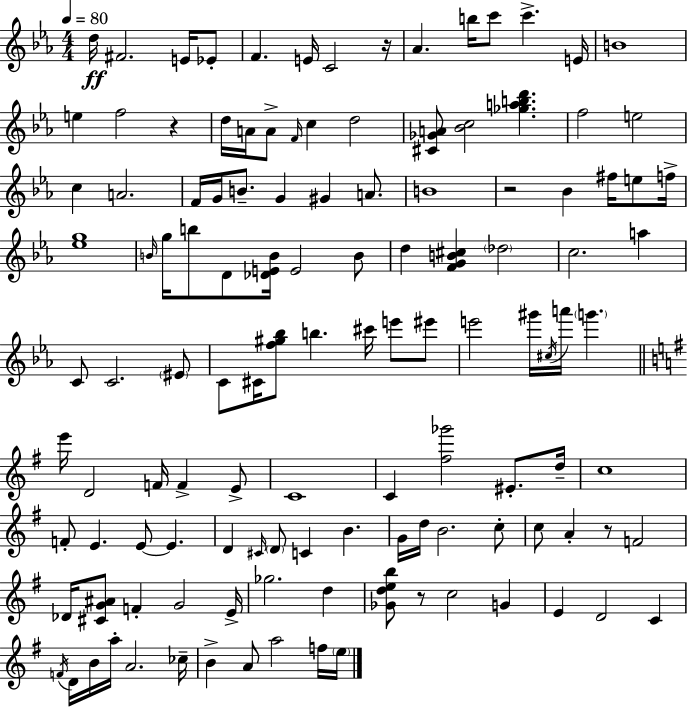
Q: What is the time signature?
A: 4/4